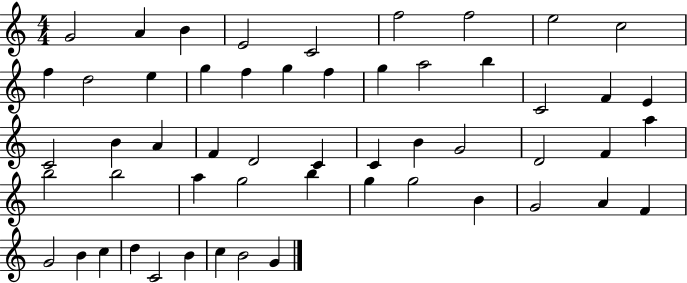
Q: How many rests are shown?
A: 0